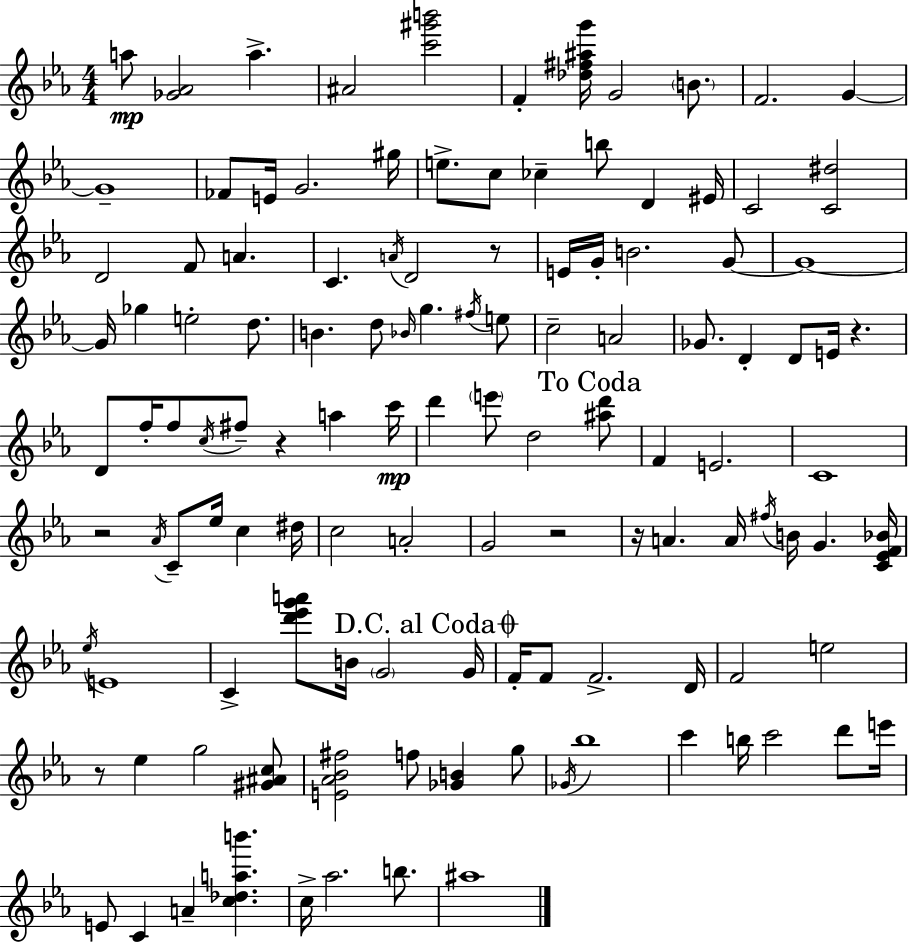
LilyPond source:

{
  \clef treble
  \numericTimeSignature
  \time 4/4
  \key c \minor
  a''8\mp <ges' aes'>2 a''4.-> | ais'2 <c''' gis''' b'''>2 | f'4-. <des'' fis'' ais'' g'''>16 g'2 \parenthesize b'8. | f'2. g'4~ | \break g'1-- | fes'8 e'16 g'2. gis''16 | e''8.-> c''8 ces''4-- b''8 d'4 eis'16 | c'2 <c' dis''>2 | \break d'2 f'8 a'4. | c'4. \acciaccatura { a'16 } d'2 r8 | e'16 g'16-. b'2. g'8~ | g'1~ | \break g'16 ges''4 e''2-. d''8. | b'4. d''8 \grace { bes'16 } g''4. \acciaccatura { fis''16 } e''8 | c''2-- a'2 | ges'8. d'4-. d'8 e'16 r4. | \break d'8 f''16-. f''8 \acciaccatura { c''16 } fis''8-- r4 a''4 c'''16\mp | d'''4 \parenthesize e'''8 d''2 <ais'' d'''>8 | \once \override Score.RehearsalMark.break-visibility = #begin-of-line-invisible \once \override Score.RehearsalMark.self-alignment-X = #RIGHT \mark "To Coda" f'4 e'2. | c'1 | \break r2 \acciaccatura { aes'16 } c'8-- ees''16 c''4 dis''16 | c''2 a'2-. | g'2 r2 | r16 a'4. a'16 \acciaccatura { fis''16 } b'16 g'4. <c' ees' f' bes'>16 | \break \acciaccatura { ees''16 } e'1 | c'4-> <d''' ees''' g''' a'''>8 b'16 \parenthesize g'2 g'16 | \once \override Score.RehearsalMark.break-visibility = #begin-of-line-invisible \once \override Score.RehearsalMark.self-alignment-X = #RIGHT \mark "D.C. al Coda" <>^\markup { \musicglyph "scripts.coda" } f'16-. f'8 f'2.-> d'16 | f'2 e''2 | \break r8 ees''4 g''2 <gis' ais' c''>8 | <e' aes' bes' fis''>2 f''8 <ges' b'>4 g''8 | \acciaccatura { ges'16 } bes''1 | c'''4 b''16 c'''2 d'''8 e'''16 | \break e'8 c'4 a'4-- <c'' des'' a'' b'''>4. | c''16-> aes''2. b''8. | ais''1 | \bar "|."
}